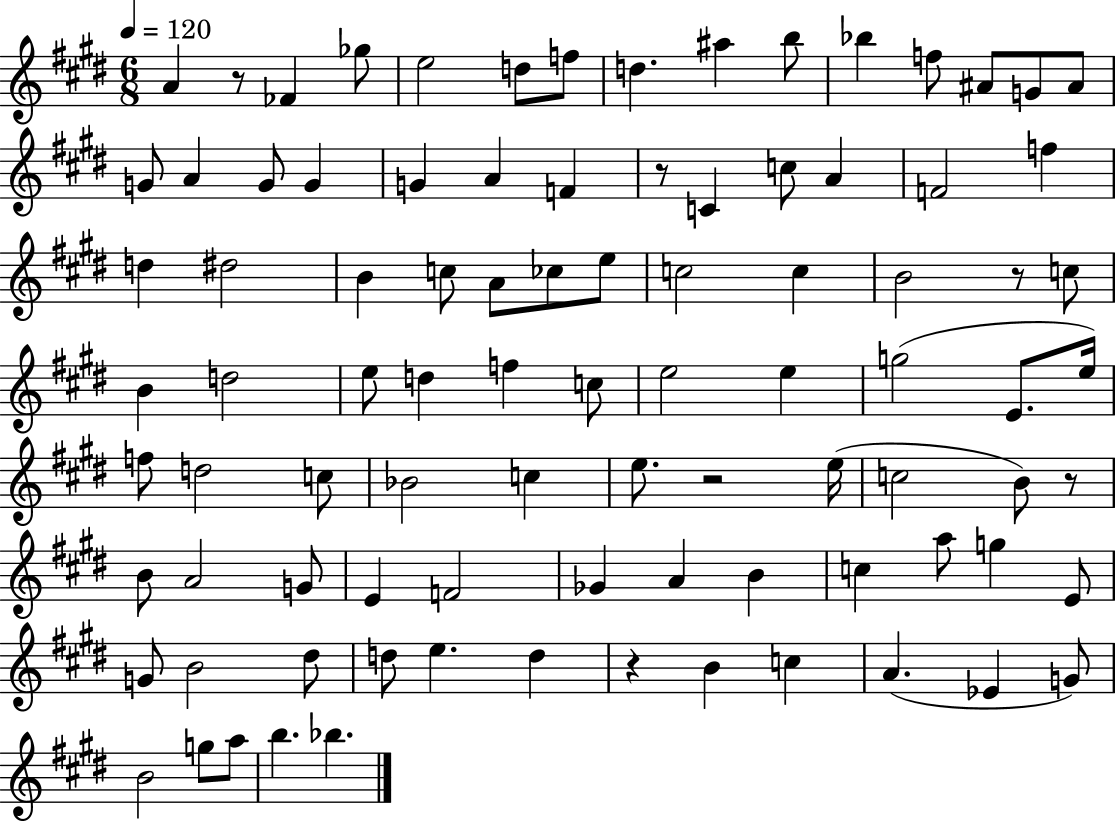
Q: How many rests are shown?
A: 6